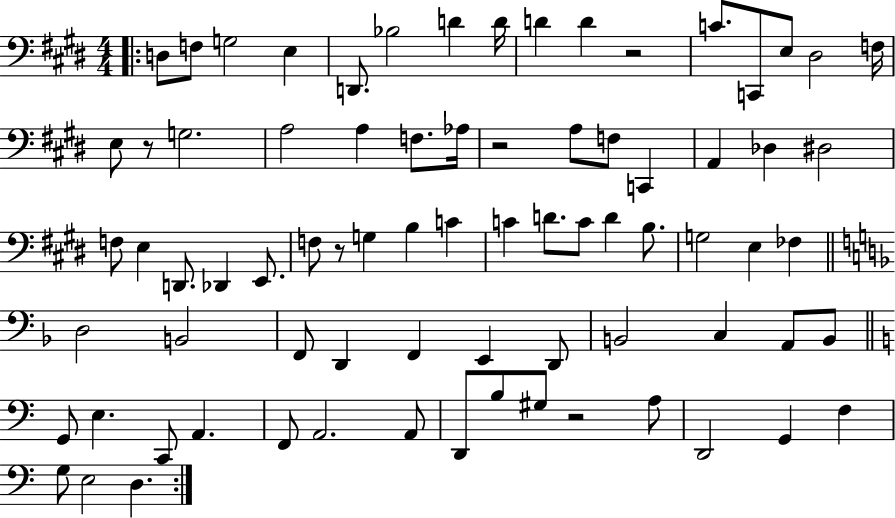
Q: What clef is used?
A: bass